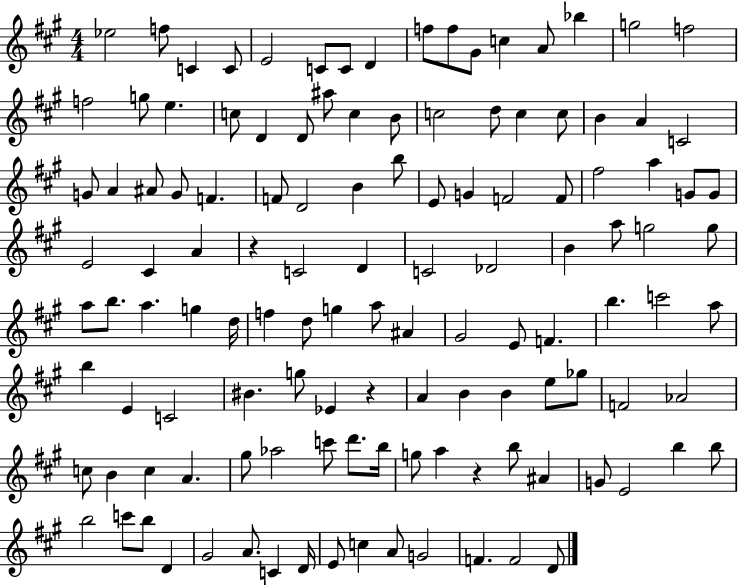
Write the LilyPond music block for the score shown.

{
  \clef treble
  \numericTimeSignature
  \time 4/4
  \key a \major
  ees''2 f''8 c'4 c'8 | e'2 c'8 c'8 d'4 | f''8 f''8 gis'8 c''4 a'8 bes''4 | g''2 f''2 | \break f''2 g''8 e''4. | c''8 d'4 d'8 ais''8 c''4 b'8 | c''2 d''8 c''4 c''8 | b'4 a'4 c'2 | \break g'8 a'4 ais'8 g'8 f'4. | f'8 d'2 b'4 b''8 | e'8 g'4 f'2 f'8 | fis''2 a''4 g'8 g'8 | \break e'2 cis'4 a'4 | r4 c'2 d'4 | c'2 des'2 | b'4 a''8 g''2 g''8 | \break a''8 b''8. a''4. g''4 d''16 | f''4 d''8 g''4 a''8 ais'4 | gis'2 e'8 f'4. | b''4. c'''2 a''8 | \break b''4 e'4 c'2 | bis'4. g''8 ees'4 r4 | a'4 b'4 b'4 e''8 ges''8 | f'2 aes'2 | \break c''8 b'4 c''4 a'4. | gis''8 aes''2 c'''8 d'''8. b''16 | g''8 a''4 r4 b''8 ais'4 | g'8 e'2 b''4 b''8 | \break b''2 c'''8 b''8 d'4 | gis'2 a'8. c'4 d'16 | e'8 c''4 a'8 g'2 | f'4. f'2 d'8 | \break \bar "|."
}